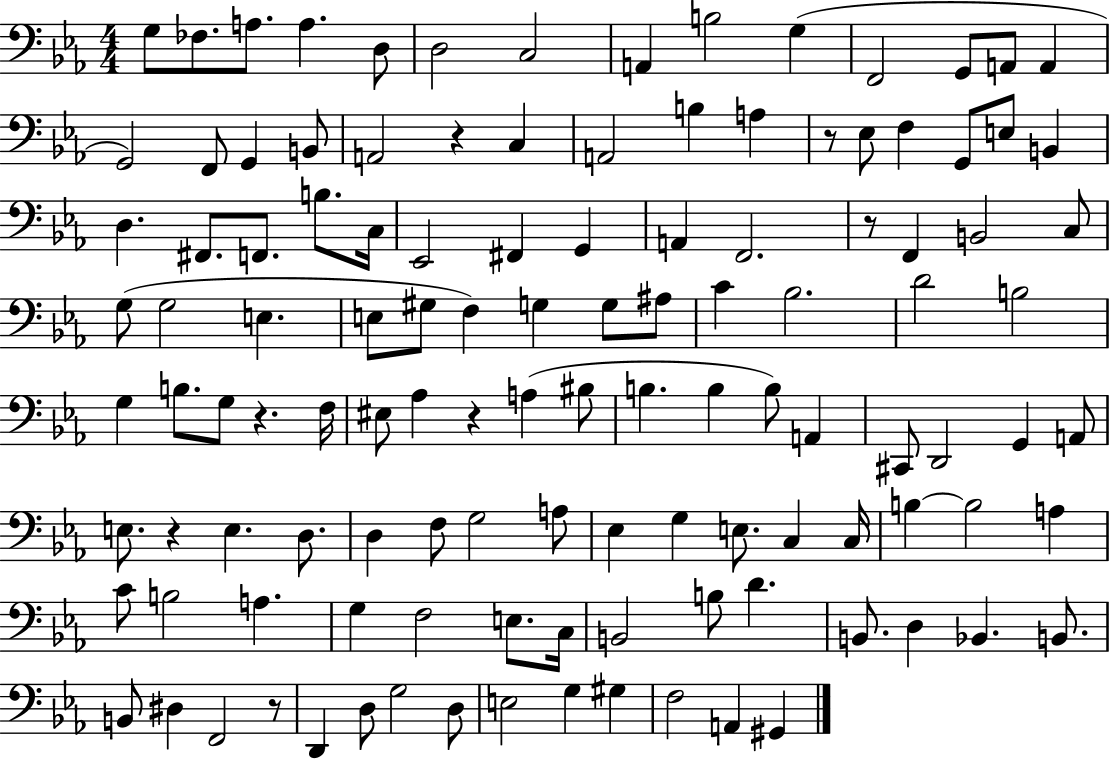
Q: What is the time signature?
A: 4/4